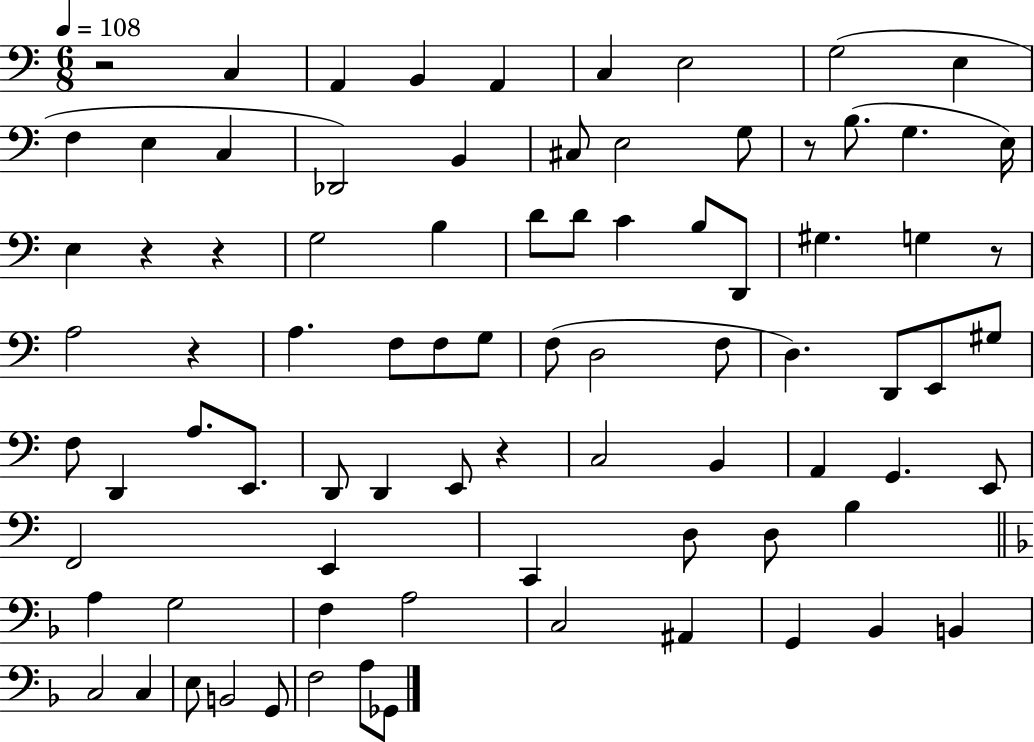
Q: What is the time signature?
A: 6/8